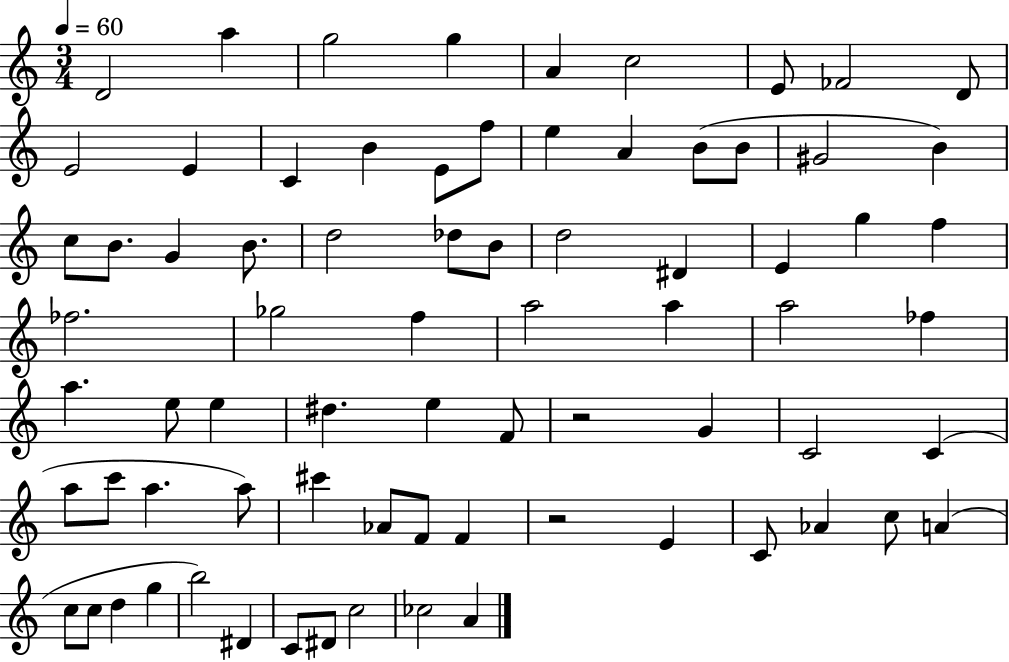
{
  \clef treble
  \numericTimeSignature
  \time 3/4
  \key c \major
  \tempo 4 = 60
  d'2 a''4 | g''2 g''4 | a'4 c''2 | e'8 fes'2 d'8 | \break e'2 e'4 | c'4 b'4 e'8 f''8 | e''4 a'4 b'8( b'8 | gis'2 b'4) | \break c''8 b'8. g'4 b'8. | d''2 des''8 b'8 | d''2 dis'4 | e'4 g''4 f''4 | \break fes''2. | ges''2 f''4 | a''2 a''4 | a''2 fes''4 | \break a''4. e''8 e''4 | dis''4. e''4 f'8 | r2 g'4 | c'2 c'4( | \break a''8 c'''8 a''4. a''8) | cis'''4 aes'8 f'8 f'4 | r2 e'4 | c'8 aes'4 c''8 a'4( | \break c''8 c''8 d''4 g''4 | b''2) dis'4 | c'8 dis'8 c''2 | ces''2 a'4 | \break \bar "|."
}